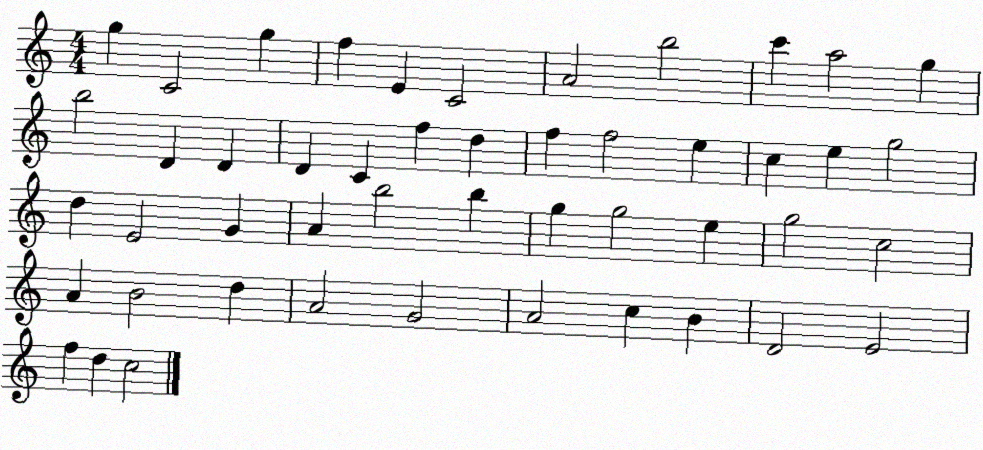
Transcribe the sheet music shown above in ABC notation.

X:1
T:
M:4/4
L:1/8
K:C
g2 C4 g2 | f2 E2 C4 | A4 b4 | c'2 a4 g2 |
b4 D2 D2 | D2 C2 f2 d2 | f2 f4 e2 | c2 e2 g4 |
d2 E4 G2 | A2 b4 b2 | g2 g4 e2 | g4 c4 |
A2 B4 d2 | A4 G4 | A4 c2 B2 | D4 E4 |
f2 d2 c4 |]